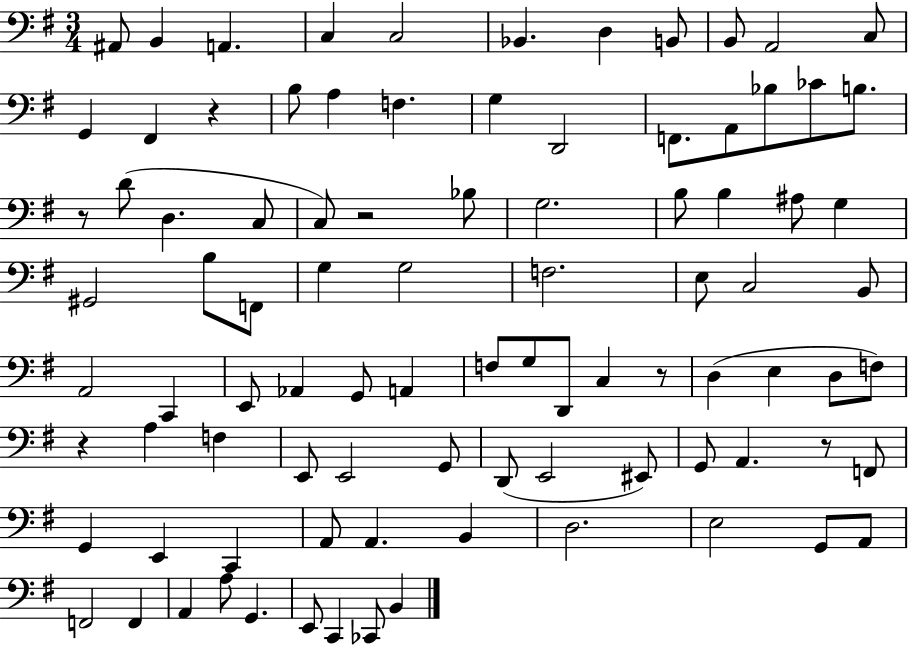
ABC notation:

X:1
T:
M:3/4
L:1/8
K:G clef=bass
^A,, B,,2 =A,,3 | C,2 C,4 | _B,,3 D,2 =B,, | B,, A,,4 C, |
G,,2 F,,2 z2 | B, A,2 =F,3 | G,2 D,,4 | =F,,3/2 A,, _B, _C =B,3/2 |
z (D D,3 C, | C,) z4 _B, | G,6 | B, B,2 ^A, G,2 |
^G,,4 B, =F,, | G,2 G,4 | =F,6 | E, C,4 B,, |
A,,4 C,,2 | E,, _A,,2 G,, =A,,2 | =F, G, D,, C,2 z | (D,2 E,2 D, =F,) |
z2 A,2 =F,2 | E,, E,,4 G,, | (D,, E,,4 ^E,,) | G,, A,,3 z =F,, |
G,,2 E,,2 C,,2 | A,, A,,3 B,,2 | D,6 | E,4 G,, A,, |
=F,,4 =F,,2 | A,,2 A, G,,3 | E,, C,,2 _C,, B,,2 |]